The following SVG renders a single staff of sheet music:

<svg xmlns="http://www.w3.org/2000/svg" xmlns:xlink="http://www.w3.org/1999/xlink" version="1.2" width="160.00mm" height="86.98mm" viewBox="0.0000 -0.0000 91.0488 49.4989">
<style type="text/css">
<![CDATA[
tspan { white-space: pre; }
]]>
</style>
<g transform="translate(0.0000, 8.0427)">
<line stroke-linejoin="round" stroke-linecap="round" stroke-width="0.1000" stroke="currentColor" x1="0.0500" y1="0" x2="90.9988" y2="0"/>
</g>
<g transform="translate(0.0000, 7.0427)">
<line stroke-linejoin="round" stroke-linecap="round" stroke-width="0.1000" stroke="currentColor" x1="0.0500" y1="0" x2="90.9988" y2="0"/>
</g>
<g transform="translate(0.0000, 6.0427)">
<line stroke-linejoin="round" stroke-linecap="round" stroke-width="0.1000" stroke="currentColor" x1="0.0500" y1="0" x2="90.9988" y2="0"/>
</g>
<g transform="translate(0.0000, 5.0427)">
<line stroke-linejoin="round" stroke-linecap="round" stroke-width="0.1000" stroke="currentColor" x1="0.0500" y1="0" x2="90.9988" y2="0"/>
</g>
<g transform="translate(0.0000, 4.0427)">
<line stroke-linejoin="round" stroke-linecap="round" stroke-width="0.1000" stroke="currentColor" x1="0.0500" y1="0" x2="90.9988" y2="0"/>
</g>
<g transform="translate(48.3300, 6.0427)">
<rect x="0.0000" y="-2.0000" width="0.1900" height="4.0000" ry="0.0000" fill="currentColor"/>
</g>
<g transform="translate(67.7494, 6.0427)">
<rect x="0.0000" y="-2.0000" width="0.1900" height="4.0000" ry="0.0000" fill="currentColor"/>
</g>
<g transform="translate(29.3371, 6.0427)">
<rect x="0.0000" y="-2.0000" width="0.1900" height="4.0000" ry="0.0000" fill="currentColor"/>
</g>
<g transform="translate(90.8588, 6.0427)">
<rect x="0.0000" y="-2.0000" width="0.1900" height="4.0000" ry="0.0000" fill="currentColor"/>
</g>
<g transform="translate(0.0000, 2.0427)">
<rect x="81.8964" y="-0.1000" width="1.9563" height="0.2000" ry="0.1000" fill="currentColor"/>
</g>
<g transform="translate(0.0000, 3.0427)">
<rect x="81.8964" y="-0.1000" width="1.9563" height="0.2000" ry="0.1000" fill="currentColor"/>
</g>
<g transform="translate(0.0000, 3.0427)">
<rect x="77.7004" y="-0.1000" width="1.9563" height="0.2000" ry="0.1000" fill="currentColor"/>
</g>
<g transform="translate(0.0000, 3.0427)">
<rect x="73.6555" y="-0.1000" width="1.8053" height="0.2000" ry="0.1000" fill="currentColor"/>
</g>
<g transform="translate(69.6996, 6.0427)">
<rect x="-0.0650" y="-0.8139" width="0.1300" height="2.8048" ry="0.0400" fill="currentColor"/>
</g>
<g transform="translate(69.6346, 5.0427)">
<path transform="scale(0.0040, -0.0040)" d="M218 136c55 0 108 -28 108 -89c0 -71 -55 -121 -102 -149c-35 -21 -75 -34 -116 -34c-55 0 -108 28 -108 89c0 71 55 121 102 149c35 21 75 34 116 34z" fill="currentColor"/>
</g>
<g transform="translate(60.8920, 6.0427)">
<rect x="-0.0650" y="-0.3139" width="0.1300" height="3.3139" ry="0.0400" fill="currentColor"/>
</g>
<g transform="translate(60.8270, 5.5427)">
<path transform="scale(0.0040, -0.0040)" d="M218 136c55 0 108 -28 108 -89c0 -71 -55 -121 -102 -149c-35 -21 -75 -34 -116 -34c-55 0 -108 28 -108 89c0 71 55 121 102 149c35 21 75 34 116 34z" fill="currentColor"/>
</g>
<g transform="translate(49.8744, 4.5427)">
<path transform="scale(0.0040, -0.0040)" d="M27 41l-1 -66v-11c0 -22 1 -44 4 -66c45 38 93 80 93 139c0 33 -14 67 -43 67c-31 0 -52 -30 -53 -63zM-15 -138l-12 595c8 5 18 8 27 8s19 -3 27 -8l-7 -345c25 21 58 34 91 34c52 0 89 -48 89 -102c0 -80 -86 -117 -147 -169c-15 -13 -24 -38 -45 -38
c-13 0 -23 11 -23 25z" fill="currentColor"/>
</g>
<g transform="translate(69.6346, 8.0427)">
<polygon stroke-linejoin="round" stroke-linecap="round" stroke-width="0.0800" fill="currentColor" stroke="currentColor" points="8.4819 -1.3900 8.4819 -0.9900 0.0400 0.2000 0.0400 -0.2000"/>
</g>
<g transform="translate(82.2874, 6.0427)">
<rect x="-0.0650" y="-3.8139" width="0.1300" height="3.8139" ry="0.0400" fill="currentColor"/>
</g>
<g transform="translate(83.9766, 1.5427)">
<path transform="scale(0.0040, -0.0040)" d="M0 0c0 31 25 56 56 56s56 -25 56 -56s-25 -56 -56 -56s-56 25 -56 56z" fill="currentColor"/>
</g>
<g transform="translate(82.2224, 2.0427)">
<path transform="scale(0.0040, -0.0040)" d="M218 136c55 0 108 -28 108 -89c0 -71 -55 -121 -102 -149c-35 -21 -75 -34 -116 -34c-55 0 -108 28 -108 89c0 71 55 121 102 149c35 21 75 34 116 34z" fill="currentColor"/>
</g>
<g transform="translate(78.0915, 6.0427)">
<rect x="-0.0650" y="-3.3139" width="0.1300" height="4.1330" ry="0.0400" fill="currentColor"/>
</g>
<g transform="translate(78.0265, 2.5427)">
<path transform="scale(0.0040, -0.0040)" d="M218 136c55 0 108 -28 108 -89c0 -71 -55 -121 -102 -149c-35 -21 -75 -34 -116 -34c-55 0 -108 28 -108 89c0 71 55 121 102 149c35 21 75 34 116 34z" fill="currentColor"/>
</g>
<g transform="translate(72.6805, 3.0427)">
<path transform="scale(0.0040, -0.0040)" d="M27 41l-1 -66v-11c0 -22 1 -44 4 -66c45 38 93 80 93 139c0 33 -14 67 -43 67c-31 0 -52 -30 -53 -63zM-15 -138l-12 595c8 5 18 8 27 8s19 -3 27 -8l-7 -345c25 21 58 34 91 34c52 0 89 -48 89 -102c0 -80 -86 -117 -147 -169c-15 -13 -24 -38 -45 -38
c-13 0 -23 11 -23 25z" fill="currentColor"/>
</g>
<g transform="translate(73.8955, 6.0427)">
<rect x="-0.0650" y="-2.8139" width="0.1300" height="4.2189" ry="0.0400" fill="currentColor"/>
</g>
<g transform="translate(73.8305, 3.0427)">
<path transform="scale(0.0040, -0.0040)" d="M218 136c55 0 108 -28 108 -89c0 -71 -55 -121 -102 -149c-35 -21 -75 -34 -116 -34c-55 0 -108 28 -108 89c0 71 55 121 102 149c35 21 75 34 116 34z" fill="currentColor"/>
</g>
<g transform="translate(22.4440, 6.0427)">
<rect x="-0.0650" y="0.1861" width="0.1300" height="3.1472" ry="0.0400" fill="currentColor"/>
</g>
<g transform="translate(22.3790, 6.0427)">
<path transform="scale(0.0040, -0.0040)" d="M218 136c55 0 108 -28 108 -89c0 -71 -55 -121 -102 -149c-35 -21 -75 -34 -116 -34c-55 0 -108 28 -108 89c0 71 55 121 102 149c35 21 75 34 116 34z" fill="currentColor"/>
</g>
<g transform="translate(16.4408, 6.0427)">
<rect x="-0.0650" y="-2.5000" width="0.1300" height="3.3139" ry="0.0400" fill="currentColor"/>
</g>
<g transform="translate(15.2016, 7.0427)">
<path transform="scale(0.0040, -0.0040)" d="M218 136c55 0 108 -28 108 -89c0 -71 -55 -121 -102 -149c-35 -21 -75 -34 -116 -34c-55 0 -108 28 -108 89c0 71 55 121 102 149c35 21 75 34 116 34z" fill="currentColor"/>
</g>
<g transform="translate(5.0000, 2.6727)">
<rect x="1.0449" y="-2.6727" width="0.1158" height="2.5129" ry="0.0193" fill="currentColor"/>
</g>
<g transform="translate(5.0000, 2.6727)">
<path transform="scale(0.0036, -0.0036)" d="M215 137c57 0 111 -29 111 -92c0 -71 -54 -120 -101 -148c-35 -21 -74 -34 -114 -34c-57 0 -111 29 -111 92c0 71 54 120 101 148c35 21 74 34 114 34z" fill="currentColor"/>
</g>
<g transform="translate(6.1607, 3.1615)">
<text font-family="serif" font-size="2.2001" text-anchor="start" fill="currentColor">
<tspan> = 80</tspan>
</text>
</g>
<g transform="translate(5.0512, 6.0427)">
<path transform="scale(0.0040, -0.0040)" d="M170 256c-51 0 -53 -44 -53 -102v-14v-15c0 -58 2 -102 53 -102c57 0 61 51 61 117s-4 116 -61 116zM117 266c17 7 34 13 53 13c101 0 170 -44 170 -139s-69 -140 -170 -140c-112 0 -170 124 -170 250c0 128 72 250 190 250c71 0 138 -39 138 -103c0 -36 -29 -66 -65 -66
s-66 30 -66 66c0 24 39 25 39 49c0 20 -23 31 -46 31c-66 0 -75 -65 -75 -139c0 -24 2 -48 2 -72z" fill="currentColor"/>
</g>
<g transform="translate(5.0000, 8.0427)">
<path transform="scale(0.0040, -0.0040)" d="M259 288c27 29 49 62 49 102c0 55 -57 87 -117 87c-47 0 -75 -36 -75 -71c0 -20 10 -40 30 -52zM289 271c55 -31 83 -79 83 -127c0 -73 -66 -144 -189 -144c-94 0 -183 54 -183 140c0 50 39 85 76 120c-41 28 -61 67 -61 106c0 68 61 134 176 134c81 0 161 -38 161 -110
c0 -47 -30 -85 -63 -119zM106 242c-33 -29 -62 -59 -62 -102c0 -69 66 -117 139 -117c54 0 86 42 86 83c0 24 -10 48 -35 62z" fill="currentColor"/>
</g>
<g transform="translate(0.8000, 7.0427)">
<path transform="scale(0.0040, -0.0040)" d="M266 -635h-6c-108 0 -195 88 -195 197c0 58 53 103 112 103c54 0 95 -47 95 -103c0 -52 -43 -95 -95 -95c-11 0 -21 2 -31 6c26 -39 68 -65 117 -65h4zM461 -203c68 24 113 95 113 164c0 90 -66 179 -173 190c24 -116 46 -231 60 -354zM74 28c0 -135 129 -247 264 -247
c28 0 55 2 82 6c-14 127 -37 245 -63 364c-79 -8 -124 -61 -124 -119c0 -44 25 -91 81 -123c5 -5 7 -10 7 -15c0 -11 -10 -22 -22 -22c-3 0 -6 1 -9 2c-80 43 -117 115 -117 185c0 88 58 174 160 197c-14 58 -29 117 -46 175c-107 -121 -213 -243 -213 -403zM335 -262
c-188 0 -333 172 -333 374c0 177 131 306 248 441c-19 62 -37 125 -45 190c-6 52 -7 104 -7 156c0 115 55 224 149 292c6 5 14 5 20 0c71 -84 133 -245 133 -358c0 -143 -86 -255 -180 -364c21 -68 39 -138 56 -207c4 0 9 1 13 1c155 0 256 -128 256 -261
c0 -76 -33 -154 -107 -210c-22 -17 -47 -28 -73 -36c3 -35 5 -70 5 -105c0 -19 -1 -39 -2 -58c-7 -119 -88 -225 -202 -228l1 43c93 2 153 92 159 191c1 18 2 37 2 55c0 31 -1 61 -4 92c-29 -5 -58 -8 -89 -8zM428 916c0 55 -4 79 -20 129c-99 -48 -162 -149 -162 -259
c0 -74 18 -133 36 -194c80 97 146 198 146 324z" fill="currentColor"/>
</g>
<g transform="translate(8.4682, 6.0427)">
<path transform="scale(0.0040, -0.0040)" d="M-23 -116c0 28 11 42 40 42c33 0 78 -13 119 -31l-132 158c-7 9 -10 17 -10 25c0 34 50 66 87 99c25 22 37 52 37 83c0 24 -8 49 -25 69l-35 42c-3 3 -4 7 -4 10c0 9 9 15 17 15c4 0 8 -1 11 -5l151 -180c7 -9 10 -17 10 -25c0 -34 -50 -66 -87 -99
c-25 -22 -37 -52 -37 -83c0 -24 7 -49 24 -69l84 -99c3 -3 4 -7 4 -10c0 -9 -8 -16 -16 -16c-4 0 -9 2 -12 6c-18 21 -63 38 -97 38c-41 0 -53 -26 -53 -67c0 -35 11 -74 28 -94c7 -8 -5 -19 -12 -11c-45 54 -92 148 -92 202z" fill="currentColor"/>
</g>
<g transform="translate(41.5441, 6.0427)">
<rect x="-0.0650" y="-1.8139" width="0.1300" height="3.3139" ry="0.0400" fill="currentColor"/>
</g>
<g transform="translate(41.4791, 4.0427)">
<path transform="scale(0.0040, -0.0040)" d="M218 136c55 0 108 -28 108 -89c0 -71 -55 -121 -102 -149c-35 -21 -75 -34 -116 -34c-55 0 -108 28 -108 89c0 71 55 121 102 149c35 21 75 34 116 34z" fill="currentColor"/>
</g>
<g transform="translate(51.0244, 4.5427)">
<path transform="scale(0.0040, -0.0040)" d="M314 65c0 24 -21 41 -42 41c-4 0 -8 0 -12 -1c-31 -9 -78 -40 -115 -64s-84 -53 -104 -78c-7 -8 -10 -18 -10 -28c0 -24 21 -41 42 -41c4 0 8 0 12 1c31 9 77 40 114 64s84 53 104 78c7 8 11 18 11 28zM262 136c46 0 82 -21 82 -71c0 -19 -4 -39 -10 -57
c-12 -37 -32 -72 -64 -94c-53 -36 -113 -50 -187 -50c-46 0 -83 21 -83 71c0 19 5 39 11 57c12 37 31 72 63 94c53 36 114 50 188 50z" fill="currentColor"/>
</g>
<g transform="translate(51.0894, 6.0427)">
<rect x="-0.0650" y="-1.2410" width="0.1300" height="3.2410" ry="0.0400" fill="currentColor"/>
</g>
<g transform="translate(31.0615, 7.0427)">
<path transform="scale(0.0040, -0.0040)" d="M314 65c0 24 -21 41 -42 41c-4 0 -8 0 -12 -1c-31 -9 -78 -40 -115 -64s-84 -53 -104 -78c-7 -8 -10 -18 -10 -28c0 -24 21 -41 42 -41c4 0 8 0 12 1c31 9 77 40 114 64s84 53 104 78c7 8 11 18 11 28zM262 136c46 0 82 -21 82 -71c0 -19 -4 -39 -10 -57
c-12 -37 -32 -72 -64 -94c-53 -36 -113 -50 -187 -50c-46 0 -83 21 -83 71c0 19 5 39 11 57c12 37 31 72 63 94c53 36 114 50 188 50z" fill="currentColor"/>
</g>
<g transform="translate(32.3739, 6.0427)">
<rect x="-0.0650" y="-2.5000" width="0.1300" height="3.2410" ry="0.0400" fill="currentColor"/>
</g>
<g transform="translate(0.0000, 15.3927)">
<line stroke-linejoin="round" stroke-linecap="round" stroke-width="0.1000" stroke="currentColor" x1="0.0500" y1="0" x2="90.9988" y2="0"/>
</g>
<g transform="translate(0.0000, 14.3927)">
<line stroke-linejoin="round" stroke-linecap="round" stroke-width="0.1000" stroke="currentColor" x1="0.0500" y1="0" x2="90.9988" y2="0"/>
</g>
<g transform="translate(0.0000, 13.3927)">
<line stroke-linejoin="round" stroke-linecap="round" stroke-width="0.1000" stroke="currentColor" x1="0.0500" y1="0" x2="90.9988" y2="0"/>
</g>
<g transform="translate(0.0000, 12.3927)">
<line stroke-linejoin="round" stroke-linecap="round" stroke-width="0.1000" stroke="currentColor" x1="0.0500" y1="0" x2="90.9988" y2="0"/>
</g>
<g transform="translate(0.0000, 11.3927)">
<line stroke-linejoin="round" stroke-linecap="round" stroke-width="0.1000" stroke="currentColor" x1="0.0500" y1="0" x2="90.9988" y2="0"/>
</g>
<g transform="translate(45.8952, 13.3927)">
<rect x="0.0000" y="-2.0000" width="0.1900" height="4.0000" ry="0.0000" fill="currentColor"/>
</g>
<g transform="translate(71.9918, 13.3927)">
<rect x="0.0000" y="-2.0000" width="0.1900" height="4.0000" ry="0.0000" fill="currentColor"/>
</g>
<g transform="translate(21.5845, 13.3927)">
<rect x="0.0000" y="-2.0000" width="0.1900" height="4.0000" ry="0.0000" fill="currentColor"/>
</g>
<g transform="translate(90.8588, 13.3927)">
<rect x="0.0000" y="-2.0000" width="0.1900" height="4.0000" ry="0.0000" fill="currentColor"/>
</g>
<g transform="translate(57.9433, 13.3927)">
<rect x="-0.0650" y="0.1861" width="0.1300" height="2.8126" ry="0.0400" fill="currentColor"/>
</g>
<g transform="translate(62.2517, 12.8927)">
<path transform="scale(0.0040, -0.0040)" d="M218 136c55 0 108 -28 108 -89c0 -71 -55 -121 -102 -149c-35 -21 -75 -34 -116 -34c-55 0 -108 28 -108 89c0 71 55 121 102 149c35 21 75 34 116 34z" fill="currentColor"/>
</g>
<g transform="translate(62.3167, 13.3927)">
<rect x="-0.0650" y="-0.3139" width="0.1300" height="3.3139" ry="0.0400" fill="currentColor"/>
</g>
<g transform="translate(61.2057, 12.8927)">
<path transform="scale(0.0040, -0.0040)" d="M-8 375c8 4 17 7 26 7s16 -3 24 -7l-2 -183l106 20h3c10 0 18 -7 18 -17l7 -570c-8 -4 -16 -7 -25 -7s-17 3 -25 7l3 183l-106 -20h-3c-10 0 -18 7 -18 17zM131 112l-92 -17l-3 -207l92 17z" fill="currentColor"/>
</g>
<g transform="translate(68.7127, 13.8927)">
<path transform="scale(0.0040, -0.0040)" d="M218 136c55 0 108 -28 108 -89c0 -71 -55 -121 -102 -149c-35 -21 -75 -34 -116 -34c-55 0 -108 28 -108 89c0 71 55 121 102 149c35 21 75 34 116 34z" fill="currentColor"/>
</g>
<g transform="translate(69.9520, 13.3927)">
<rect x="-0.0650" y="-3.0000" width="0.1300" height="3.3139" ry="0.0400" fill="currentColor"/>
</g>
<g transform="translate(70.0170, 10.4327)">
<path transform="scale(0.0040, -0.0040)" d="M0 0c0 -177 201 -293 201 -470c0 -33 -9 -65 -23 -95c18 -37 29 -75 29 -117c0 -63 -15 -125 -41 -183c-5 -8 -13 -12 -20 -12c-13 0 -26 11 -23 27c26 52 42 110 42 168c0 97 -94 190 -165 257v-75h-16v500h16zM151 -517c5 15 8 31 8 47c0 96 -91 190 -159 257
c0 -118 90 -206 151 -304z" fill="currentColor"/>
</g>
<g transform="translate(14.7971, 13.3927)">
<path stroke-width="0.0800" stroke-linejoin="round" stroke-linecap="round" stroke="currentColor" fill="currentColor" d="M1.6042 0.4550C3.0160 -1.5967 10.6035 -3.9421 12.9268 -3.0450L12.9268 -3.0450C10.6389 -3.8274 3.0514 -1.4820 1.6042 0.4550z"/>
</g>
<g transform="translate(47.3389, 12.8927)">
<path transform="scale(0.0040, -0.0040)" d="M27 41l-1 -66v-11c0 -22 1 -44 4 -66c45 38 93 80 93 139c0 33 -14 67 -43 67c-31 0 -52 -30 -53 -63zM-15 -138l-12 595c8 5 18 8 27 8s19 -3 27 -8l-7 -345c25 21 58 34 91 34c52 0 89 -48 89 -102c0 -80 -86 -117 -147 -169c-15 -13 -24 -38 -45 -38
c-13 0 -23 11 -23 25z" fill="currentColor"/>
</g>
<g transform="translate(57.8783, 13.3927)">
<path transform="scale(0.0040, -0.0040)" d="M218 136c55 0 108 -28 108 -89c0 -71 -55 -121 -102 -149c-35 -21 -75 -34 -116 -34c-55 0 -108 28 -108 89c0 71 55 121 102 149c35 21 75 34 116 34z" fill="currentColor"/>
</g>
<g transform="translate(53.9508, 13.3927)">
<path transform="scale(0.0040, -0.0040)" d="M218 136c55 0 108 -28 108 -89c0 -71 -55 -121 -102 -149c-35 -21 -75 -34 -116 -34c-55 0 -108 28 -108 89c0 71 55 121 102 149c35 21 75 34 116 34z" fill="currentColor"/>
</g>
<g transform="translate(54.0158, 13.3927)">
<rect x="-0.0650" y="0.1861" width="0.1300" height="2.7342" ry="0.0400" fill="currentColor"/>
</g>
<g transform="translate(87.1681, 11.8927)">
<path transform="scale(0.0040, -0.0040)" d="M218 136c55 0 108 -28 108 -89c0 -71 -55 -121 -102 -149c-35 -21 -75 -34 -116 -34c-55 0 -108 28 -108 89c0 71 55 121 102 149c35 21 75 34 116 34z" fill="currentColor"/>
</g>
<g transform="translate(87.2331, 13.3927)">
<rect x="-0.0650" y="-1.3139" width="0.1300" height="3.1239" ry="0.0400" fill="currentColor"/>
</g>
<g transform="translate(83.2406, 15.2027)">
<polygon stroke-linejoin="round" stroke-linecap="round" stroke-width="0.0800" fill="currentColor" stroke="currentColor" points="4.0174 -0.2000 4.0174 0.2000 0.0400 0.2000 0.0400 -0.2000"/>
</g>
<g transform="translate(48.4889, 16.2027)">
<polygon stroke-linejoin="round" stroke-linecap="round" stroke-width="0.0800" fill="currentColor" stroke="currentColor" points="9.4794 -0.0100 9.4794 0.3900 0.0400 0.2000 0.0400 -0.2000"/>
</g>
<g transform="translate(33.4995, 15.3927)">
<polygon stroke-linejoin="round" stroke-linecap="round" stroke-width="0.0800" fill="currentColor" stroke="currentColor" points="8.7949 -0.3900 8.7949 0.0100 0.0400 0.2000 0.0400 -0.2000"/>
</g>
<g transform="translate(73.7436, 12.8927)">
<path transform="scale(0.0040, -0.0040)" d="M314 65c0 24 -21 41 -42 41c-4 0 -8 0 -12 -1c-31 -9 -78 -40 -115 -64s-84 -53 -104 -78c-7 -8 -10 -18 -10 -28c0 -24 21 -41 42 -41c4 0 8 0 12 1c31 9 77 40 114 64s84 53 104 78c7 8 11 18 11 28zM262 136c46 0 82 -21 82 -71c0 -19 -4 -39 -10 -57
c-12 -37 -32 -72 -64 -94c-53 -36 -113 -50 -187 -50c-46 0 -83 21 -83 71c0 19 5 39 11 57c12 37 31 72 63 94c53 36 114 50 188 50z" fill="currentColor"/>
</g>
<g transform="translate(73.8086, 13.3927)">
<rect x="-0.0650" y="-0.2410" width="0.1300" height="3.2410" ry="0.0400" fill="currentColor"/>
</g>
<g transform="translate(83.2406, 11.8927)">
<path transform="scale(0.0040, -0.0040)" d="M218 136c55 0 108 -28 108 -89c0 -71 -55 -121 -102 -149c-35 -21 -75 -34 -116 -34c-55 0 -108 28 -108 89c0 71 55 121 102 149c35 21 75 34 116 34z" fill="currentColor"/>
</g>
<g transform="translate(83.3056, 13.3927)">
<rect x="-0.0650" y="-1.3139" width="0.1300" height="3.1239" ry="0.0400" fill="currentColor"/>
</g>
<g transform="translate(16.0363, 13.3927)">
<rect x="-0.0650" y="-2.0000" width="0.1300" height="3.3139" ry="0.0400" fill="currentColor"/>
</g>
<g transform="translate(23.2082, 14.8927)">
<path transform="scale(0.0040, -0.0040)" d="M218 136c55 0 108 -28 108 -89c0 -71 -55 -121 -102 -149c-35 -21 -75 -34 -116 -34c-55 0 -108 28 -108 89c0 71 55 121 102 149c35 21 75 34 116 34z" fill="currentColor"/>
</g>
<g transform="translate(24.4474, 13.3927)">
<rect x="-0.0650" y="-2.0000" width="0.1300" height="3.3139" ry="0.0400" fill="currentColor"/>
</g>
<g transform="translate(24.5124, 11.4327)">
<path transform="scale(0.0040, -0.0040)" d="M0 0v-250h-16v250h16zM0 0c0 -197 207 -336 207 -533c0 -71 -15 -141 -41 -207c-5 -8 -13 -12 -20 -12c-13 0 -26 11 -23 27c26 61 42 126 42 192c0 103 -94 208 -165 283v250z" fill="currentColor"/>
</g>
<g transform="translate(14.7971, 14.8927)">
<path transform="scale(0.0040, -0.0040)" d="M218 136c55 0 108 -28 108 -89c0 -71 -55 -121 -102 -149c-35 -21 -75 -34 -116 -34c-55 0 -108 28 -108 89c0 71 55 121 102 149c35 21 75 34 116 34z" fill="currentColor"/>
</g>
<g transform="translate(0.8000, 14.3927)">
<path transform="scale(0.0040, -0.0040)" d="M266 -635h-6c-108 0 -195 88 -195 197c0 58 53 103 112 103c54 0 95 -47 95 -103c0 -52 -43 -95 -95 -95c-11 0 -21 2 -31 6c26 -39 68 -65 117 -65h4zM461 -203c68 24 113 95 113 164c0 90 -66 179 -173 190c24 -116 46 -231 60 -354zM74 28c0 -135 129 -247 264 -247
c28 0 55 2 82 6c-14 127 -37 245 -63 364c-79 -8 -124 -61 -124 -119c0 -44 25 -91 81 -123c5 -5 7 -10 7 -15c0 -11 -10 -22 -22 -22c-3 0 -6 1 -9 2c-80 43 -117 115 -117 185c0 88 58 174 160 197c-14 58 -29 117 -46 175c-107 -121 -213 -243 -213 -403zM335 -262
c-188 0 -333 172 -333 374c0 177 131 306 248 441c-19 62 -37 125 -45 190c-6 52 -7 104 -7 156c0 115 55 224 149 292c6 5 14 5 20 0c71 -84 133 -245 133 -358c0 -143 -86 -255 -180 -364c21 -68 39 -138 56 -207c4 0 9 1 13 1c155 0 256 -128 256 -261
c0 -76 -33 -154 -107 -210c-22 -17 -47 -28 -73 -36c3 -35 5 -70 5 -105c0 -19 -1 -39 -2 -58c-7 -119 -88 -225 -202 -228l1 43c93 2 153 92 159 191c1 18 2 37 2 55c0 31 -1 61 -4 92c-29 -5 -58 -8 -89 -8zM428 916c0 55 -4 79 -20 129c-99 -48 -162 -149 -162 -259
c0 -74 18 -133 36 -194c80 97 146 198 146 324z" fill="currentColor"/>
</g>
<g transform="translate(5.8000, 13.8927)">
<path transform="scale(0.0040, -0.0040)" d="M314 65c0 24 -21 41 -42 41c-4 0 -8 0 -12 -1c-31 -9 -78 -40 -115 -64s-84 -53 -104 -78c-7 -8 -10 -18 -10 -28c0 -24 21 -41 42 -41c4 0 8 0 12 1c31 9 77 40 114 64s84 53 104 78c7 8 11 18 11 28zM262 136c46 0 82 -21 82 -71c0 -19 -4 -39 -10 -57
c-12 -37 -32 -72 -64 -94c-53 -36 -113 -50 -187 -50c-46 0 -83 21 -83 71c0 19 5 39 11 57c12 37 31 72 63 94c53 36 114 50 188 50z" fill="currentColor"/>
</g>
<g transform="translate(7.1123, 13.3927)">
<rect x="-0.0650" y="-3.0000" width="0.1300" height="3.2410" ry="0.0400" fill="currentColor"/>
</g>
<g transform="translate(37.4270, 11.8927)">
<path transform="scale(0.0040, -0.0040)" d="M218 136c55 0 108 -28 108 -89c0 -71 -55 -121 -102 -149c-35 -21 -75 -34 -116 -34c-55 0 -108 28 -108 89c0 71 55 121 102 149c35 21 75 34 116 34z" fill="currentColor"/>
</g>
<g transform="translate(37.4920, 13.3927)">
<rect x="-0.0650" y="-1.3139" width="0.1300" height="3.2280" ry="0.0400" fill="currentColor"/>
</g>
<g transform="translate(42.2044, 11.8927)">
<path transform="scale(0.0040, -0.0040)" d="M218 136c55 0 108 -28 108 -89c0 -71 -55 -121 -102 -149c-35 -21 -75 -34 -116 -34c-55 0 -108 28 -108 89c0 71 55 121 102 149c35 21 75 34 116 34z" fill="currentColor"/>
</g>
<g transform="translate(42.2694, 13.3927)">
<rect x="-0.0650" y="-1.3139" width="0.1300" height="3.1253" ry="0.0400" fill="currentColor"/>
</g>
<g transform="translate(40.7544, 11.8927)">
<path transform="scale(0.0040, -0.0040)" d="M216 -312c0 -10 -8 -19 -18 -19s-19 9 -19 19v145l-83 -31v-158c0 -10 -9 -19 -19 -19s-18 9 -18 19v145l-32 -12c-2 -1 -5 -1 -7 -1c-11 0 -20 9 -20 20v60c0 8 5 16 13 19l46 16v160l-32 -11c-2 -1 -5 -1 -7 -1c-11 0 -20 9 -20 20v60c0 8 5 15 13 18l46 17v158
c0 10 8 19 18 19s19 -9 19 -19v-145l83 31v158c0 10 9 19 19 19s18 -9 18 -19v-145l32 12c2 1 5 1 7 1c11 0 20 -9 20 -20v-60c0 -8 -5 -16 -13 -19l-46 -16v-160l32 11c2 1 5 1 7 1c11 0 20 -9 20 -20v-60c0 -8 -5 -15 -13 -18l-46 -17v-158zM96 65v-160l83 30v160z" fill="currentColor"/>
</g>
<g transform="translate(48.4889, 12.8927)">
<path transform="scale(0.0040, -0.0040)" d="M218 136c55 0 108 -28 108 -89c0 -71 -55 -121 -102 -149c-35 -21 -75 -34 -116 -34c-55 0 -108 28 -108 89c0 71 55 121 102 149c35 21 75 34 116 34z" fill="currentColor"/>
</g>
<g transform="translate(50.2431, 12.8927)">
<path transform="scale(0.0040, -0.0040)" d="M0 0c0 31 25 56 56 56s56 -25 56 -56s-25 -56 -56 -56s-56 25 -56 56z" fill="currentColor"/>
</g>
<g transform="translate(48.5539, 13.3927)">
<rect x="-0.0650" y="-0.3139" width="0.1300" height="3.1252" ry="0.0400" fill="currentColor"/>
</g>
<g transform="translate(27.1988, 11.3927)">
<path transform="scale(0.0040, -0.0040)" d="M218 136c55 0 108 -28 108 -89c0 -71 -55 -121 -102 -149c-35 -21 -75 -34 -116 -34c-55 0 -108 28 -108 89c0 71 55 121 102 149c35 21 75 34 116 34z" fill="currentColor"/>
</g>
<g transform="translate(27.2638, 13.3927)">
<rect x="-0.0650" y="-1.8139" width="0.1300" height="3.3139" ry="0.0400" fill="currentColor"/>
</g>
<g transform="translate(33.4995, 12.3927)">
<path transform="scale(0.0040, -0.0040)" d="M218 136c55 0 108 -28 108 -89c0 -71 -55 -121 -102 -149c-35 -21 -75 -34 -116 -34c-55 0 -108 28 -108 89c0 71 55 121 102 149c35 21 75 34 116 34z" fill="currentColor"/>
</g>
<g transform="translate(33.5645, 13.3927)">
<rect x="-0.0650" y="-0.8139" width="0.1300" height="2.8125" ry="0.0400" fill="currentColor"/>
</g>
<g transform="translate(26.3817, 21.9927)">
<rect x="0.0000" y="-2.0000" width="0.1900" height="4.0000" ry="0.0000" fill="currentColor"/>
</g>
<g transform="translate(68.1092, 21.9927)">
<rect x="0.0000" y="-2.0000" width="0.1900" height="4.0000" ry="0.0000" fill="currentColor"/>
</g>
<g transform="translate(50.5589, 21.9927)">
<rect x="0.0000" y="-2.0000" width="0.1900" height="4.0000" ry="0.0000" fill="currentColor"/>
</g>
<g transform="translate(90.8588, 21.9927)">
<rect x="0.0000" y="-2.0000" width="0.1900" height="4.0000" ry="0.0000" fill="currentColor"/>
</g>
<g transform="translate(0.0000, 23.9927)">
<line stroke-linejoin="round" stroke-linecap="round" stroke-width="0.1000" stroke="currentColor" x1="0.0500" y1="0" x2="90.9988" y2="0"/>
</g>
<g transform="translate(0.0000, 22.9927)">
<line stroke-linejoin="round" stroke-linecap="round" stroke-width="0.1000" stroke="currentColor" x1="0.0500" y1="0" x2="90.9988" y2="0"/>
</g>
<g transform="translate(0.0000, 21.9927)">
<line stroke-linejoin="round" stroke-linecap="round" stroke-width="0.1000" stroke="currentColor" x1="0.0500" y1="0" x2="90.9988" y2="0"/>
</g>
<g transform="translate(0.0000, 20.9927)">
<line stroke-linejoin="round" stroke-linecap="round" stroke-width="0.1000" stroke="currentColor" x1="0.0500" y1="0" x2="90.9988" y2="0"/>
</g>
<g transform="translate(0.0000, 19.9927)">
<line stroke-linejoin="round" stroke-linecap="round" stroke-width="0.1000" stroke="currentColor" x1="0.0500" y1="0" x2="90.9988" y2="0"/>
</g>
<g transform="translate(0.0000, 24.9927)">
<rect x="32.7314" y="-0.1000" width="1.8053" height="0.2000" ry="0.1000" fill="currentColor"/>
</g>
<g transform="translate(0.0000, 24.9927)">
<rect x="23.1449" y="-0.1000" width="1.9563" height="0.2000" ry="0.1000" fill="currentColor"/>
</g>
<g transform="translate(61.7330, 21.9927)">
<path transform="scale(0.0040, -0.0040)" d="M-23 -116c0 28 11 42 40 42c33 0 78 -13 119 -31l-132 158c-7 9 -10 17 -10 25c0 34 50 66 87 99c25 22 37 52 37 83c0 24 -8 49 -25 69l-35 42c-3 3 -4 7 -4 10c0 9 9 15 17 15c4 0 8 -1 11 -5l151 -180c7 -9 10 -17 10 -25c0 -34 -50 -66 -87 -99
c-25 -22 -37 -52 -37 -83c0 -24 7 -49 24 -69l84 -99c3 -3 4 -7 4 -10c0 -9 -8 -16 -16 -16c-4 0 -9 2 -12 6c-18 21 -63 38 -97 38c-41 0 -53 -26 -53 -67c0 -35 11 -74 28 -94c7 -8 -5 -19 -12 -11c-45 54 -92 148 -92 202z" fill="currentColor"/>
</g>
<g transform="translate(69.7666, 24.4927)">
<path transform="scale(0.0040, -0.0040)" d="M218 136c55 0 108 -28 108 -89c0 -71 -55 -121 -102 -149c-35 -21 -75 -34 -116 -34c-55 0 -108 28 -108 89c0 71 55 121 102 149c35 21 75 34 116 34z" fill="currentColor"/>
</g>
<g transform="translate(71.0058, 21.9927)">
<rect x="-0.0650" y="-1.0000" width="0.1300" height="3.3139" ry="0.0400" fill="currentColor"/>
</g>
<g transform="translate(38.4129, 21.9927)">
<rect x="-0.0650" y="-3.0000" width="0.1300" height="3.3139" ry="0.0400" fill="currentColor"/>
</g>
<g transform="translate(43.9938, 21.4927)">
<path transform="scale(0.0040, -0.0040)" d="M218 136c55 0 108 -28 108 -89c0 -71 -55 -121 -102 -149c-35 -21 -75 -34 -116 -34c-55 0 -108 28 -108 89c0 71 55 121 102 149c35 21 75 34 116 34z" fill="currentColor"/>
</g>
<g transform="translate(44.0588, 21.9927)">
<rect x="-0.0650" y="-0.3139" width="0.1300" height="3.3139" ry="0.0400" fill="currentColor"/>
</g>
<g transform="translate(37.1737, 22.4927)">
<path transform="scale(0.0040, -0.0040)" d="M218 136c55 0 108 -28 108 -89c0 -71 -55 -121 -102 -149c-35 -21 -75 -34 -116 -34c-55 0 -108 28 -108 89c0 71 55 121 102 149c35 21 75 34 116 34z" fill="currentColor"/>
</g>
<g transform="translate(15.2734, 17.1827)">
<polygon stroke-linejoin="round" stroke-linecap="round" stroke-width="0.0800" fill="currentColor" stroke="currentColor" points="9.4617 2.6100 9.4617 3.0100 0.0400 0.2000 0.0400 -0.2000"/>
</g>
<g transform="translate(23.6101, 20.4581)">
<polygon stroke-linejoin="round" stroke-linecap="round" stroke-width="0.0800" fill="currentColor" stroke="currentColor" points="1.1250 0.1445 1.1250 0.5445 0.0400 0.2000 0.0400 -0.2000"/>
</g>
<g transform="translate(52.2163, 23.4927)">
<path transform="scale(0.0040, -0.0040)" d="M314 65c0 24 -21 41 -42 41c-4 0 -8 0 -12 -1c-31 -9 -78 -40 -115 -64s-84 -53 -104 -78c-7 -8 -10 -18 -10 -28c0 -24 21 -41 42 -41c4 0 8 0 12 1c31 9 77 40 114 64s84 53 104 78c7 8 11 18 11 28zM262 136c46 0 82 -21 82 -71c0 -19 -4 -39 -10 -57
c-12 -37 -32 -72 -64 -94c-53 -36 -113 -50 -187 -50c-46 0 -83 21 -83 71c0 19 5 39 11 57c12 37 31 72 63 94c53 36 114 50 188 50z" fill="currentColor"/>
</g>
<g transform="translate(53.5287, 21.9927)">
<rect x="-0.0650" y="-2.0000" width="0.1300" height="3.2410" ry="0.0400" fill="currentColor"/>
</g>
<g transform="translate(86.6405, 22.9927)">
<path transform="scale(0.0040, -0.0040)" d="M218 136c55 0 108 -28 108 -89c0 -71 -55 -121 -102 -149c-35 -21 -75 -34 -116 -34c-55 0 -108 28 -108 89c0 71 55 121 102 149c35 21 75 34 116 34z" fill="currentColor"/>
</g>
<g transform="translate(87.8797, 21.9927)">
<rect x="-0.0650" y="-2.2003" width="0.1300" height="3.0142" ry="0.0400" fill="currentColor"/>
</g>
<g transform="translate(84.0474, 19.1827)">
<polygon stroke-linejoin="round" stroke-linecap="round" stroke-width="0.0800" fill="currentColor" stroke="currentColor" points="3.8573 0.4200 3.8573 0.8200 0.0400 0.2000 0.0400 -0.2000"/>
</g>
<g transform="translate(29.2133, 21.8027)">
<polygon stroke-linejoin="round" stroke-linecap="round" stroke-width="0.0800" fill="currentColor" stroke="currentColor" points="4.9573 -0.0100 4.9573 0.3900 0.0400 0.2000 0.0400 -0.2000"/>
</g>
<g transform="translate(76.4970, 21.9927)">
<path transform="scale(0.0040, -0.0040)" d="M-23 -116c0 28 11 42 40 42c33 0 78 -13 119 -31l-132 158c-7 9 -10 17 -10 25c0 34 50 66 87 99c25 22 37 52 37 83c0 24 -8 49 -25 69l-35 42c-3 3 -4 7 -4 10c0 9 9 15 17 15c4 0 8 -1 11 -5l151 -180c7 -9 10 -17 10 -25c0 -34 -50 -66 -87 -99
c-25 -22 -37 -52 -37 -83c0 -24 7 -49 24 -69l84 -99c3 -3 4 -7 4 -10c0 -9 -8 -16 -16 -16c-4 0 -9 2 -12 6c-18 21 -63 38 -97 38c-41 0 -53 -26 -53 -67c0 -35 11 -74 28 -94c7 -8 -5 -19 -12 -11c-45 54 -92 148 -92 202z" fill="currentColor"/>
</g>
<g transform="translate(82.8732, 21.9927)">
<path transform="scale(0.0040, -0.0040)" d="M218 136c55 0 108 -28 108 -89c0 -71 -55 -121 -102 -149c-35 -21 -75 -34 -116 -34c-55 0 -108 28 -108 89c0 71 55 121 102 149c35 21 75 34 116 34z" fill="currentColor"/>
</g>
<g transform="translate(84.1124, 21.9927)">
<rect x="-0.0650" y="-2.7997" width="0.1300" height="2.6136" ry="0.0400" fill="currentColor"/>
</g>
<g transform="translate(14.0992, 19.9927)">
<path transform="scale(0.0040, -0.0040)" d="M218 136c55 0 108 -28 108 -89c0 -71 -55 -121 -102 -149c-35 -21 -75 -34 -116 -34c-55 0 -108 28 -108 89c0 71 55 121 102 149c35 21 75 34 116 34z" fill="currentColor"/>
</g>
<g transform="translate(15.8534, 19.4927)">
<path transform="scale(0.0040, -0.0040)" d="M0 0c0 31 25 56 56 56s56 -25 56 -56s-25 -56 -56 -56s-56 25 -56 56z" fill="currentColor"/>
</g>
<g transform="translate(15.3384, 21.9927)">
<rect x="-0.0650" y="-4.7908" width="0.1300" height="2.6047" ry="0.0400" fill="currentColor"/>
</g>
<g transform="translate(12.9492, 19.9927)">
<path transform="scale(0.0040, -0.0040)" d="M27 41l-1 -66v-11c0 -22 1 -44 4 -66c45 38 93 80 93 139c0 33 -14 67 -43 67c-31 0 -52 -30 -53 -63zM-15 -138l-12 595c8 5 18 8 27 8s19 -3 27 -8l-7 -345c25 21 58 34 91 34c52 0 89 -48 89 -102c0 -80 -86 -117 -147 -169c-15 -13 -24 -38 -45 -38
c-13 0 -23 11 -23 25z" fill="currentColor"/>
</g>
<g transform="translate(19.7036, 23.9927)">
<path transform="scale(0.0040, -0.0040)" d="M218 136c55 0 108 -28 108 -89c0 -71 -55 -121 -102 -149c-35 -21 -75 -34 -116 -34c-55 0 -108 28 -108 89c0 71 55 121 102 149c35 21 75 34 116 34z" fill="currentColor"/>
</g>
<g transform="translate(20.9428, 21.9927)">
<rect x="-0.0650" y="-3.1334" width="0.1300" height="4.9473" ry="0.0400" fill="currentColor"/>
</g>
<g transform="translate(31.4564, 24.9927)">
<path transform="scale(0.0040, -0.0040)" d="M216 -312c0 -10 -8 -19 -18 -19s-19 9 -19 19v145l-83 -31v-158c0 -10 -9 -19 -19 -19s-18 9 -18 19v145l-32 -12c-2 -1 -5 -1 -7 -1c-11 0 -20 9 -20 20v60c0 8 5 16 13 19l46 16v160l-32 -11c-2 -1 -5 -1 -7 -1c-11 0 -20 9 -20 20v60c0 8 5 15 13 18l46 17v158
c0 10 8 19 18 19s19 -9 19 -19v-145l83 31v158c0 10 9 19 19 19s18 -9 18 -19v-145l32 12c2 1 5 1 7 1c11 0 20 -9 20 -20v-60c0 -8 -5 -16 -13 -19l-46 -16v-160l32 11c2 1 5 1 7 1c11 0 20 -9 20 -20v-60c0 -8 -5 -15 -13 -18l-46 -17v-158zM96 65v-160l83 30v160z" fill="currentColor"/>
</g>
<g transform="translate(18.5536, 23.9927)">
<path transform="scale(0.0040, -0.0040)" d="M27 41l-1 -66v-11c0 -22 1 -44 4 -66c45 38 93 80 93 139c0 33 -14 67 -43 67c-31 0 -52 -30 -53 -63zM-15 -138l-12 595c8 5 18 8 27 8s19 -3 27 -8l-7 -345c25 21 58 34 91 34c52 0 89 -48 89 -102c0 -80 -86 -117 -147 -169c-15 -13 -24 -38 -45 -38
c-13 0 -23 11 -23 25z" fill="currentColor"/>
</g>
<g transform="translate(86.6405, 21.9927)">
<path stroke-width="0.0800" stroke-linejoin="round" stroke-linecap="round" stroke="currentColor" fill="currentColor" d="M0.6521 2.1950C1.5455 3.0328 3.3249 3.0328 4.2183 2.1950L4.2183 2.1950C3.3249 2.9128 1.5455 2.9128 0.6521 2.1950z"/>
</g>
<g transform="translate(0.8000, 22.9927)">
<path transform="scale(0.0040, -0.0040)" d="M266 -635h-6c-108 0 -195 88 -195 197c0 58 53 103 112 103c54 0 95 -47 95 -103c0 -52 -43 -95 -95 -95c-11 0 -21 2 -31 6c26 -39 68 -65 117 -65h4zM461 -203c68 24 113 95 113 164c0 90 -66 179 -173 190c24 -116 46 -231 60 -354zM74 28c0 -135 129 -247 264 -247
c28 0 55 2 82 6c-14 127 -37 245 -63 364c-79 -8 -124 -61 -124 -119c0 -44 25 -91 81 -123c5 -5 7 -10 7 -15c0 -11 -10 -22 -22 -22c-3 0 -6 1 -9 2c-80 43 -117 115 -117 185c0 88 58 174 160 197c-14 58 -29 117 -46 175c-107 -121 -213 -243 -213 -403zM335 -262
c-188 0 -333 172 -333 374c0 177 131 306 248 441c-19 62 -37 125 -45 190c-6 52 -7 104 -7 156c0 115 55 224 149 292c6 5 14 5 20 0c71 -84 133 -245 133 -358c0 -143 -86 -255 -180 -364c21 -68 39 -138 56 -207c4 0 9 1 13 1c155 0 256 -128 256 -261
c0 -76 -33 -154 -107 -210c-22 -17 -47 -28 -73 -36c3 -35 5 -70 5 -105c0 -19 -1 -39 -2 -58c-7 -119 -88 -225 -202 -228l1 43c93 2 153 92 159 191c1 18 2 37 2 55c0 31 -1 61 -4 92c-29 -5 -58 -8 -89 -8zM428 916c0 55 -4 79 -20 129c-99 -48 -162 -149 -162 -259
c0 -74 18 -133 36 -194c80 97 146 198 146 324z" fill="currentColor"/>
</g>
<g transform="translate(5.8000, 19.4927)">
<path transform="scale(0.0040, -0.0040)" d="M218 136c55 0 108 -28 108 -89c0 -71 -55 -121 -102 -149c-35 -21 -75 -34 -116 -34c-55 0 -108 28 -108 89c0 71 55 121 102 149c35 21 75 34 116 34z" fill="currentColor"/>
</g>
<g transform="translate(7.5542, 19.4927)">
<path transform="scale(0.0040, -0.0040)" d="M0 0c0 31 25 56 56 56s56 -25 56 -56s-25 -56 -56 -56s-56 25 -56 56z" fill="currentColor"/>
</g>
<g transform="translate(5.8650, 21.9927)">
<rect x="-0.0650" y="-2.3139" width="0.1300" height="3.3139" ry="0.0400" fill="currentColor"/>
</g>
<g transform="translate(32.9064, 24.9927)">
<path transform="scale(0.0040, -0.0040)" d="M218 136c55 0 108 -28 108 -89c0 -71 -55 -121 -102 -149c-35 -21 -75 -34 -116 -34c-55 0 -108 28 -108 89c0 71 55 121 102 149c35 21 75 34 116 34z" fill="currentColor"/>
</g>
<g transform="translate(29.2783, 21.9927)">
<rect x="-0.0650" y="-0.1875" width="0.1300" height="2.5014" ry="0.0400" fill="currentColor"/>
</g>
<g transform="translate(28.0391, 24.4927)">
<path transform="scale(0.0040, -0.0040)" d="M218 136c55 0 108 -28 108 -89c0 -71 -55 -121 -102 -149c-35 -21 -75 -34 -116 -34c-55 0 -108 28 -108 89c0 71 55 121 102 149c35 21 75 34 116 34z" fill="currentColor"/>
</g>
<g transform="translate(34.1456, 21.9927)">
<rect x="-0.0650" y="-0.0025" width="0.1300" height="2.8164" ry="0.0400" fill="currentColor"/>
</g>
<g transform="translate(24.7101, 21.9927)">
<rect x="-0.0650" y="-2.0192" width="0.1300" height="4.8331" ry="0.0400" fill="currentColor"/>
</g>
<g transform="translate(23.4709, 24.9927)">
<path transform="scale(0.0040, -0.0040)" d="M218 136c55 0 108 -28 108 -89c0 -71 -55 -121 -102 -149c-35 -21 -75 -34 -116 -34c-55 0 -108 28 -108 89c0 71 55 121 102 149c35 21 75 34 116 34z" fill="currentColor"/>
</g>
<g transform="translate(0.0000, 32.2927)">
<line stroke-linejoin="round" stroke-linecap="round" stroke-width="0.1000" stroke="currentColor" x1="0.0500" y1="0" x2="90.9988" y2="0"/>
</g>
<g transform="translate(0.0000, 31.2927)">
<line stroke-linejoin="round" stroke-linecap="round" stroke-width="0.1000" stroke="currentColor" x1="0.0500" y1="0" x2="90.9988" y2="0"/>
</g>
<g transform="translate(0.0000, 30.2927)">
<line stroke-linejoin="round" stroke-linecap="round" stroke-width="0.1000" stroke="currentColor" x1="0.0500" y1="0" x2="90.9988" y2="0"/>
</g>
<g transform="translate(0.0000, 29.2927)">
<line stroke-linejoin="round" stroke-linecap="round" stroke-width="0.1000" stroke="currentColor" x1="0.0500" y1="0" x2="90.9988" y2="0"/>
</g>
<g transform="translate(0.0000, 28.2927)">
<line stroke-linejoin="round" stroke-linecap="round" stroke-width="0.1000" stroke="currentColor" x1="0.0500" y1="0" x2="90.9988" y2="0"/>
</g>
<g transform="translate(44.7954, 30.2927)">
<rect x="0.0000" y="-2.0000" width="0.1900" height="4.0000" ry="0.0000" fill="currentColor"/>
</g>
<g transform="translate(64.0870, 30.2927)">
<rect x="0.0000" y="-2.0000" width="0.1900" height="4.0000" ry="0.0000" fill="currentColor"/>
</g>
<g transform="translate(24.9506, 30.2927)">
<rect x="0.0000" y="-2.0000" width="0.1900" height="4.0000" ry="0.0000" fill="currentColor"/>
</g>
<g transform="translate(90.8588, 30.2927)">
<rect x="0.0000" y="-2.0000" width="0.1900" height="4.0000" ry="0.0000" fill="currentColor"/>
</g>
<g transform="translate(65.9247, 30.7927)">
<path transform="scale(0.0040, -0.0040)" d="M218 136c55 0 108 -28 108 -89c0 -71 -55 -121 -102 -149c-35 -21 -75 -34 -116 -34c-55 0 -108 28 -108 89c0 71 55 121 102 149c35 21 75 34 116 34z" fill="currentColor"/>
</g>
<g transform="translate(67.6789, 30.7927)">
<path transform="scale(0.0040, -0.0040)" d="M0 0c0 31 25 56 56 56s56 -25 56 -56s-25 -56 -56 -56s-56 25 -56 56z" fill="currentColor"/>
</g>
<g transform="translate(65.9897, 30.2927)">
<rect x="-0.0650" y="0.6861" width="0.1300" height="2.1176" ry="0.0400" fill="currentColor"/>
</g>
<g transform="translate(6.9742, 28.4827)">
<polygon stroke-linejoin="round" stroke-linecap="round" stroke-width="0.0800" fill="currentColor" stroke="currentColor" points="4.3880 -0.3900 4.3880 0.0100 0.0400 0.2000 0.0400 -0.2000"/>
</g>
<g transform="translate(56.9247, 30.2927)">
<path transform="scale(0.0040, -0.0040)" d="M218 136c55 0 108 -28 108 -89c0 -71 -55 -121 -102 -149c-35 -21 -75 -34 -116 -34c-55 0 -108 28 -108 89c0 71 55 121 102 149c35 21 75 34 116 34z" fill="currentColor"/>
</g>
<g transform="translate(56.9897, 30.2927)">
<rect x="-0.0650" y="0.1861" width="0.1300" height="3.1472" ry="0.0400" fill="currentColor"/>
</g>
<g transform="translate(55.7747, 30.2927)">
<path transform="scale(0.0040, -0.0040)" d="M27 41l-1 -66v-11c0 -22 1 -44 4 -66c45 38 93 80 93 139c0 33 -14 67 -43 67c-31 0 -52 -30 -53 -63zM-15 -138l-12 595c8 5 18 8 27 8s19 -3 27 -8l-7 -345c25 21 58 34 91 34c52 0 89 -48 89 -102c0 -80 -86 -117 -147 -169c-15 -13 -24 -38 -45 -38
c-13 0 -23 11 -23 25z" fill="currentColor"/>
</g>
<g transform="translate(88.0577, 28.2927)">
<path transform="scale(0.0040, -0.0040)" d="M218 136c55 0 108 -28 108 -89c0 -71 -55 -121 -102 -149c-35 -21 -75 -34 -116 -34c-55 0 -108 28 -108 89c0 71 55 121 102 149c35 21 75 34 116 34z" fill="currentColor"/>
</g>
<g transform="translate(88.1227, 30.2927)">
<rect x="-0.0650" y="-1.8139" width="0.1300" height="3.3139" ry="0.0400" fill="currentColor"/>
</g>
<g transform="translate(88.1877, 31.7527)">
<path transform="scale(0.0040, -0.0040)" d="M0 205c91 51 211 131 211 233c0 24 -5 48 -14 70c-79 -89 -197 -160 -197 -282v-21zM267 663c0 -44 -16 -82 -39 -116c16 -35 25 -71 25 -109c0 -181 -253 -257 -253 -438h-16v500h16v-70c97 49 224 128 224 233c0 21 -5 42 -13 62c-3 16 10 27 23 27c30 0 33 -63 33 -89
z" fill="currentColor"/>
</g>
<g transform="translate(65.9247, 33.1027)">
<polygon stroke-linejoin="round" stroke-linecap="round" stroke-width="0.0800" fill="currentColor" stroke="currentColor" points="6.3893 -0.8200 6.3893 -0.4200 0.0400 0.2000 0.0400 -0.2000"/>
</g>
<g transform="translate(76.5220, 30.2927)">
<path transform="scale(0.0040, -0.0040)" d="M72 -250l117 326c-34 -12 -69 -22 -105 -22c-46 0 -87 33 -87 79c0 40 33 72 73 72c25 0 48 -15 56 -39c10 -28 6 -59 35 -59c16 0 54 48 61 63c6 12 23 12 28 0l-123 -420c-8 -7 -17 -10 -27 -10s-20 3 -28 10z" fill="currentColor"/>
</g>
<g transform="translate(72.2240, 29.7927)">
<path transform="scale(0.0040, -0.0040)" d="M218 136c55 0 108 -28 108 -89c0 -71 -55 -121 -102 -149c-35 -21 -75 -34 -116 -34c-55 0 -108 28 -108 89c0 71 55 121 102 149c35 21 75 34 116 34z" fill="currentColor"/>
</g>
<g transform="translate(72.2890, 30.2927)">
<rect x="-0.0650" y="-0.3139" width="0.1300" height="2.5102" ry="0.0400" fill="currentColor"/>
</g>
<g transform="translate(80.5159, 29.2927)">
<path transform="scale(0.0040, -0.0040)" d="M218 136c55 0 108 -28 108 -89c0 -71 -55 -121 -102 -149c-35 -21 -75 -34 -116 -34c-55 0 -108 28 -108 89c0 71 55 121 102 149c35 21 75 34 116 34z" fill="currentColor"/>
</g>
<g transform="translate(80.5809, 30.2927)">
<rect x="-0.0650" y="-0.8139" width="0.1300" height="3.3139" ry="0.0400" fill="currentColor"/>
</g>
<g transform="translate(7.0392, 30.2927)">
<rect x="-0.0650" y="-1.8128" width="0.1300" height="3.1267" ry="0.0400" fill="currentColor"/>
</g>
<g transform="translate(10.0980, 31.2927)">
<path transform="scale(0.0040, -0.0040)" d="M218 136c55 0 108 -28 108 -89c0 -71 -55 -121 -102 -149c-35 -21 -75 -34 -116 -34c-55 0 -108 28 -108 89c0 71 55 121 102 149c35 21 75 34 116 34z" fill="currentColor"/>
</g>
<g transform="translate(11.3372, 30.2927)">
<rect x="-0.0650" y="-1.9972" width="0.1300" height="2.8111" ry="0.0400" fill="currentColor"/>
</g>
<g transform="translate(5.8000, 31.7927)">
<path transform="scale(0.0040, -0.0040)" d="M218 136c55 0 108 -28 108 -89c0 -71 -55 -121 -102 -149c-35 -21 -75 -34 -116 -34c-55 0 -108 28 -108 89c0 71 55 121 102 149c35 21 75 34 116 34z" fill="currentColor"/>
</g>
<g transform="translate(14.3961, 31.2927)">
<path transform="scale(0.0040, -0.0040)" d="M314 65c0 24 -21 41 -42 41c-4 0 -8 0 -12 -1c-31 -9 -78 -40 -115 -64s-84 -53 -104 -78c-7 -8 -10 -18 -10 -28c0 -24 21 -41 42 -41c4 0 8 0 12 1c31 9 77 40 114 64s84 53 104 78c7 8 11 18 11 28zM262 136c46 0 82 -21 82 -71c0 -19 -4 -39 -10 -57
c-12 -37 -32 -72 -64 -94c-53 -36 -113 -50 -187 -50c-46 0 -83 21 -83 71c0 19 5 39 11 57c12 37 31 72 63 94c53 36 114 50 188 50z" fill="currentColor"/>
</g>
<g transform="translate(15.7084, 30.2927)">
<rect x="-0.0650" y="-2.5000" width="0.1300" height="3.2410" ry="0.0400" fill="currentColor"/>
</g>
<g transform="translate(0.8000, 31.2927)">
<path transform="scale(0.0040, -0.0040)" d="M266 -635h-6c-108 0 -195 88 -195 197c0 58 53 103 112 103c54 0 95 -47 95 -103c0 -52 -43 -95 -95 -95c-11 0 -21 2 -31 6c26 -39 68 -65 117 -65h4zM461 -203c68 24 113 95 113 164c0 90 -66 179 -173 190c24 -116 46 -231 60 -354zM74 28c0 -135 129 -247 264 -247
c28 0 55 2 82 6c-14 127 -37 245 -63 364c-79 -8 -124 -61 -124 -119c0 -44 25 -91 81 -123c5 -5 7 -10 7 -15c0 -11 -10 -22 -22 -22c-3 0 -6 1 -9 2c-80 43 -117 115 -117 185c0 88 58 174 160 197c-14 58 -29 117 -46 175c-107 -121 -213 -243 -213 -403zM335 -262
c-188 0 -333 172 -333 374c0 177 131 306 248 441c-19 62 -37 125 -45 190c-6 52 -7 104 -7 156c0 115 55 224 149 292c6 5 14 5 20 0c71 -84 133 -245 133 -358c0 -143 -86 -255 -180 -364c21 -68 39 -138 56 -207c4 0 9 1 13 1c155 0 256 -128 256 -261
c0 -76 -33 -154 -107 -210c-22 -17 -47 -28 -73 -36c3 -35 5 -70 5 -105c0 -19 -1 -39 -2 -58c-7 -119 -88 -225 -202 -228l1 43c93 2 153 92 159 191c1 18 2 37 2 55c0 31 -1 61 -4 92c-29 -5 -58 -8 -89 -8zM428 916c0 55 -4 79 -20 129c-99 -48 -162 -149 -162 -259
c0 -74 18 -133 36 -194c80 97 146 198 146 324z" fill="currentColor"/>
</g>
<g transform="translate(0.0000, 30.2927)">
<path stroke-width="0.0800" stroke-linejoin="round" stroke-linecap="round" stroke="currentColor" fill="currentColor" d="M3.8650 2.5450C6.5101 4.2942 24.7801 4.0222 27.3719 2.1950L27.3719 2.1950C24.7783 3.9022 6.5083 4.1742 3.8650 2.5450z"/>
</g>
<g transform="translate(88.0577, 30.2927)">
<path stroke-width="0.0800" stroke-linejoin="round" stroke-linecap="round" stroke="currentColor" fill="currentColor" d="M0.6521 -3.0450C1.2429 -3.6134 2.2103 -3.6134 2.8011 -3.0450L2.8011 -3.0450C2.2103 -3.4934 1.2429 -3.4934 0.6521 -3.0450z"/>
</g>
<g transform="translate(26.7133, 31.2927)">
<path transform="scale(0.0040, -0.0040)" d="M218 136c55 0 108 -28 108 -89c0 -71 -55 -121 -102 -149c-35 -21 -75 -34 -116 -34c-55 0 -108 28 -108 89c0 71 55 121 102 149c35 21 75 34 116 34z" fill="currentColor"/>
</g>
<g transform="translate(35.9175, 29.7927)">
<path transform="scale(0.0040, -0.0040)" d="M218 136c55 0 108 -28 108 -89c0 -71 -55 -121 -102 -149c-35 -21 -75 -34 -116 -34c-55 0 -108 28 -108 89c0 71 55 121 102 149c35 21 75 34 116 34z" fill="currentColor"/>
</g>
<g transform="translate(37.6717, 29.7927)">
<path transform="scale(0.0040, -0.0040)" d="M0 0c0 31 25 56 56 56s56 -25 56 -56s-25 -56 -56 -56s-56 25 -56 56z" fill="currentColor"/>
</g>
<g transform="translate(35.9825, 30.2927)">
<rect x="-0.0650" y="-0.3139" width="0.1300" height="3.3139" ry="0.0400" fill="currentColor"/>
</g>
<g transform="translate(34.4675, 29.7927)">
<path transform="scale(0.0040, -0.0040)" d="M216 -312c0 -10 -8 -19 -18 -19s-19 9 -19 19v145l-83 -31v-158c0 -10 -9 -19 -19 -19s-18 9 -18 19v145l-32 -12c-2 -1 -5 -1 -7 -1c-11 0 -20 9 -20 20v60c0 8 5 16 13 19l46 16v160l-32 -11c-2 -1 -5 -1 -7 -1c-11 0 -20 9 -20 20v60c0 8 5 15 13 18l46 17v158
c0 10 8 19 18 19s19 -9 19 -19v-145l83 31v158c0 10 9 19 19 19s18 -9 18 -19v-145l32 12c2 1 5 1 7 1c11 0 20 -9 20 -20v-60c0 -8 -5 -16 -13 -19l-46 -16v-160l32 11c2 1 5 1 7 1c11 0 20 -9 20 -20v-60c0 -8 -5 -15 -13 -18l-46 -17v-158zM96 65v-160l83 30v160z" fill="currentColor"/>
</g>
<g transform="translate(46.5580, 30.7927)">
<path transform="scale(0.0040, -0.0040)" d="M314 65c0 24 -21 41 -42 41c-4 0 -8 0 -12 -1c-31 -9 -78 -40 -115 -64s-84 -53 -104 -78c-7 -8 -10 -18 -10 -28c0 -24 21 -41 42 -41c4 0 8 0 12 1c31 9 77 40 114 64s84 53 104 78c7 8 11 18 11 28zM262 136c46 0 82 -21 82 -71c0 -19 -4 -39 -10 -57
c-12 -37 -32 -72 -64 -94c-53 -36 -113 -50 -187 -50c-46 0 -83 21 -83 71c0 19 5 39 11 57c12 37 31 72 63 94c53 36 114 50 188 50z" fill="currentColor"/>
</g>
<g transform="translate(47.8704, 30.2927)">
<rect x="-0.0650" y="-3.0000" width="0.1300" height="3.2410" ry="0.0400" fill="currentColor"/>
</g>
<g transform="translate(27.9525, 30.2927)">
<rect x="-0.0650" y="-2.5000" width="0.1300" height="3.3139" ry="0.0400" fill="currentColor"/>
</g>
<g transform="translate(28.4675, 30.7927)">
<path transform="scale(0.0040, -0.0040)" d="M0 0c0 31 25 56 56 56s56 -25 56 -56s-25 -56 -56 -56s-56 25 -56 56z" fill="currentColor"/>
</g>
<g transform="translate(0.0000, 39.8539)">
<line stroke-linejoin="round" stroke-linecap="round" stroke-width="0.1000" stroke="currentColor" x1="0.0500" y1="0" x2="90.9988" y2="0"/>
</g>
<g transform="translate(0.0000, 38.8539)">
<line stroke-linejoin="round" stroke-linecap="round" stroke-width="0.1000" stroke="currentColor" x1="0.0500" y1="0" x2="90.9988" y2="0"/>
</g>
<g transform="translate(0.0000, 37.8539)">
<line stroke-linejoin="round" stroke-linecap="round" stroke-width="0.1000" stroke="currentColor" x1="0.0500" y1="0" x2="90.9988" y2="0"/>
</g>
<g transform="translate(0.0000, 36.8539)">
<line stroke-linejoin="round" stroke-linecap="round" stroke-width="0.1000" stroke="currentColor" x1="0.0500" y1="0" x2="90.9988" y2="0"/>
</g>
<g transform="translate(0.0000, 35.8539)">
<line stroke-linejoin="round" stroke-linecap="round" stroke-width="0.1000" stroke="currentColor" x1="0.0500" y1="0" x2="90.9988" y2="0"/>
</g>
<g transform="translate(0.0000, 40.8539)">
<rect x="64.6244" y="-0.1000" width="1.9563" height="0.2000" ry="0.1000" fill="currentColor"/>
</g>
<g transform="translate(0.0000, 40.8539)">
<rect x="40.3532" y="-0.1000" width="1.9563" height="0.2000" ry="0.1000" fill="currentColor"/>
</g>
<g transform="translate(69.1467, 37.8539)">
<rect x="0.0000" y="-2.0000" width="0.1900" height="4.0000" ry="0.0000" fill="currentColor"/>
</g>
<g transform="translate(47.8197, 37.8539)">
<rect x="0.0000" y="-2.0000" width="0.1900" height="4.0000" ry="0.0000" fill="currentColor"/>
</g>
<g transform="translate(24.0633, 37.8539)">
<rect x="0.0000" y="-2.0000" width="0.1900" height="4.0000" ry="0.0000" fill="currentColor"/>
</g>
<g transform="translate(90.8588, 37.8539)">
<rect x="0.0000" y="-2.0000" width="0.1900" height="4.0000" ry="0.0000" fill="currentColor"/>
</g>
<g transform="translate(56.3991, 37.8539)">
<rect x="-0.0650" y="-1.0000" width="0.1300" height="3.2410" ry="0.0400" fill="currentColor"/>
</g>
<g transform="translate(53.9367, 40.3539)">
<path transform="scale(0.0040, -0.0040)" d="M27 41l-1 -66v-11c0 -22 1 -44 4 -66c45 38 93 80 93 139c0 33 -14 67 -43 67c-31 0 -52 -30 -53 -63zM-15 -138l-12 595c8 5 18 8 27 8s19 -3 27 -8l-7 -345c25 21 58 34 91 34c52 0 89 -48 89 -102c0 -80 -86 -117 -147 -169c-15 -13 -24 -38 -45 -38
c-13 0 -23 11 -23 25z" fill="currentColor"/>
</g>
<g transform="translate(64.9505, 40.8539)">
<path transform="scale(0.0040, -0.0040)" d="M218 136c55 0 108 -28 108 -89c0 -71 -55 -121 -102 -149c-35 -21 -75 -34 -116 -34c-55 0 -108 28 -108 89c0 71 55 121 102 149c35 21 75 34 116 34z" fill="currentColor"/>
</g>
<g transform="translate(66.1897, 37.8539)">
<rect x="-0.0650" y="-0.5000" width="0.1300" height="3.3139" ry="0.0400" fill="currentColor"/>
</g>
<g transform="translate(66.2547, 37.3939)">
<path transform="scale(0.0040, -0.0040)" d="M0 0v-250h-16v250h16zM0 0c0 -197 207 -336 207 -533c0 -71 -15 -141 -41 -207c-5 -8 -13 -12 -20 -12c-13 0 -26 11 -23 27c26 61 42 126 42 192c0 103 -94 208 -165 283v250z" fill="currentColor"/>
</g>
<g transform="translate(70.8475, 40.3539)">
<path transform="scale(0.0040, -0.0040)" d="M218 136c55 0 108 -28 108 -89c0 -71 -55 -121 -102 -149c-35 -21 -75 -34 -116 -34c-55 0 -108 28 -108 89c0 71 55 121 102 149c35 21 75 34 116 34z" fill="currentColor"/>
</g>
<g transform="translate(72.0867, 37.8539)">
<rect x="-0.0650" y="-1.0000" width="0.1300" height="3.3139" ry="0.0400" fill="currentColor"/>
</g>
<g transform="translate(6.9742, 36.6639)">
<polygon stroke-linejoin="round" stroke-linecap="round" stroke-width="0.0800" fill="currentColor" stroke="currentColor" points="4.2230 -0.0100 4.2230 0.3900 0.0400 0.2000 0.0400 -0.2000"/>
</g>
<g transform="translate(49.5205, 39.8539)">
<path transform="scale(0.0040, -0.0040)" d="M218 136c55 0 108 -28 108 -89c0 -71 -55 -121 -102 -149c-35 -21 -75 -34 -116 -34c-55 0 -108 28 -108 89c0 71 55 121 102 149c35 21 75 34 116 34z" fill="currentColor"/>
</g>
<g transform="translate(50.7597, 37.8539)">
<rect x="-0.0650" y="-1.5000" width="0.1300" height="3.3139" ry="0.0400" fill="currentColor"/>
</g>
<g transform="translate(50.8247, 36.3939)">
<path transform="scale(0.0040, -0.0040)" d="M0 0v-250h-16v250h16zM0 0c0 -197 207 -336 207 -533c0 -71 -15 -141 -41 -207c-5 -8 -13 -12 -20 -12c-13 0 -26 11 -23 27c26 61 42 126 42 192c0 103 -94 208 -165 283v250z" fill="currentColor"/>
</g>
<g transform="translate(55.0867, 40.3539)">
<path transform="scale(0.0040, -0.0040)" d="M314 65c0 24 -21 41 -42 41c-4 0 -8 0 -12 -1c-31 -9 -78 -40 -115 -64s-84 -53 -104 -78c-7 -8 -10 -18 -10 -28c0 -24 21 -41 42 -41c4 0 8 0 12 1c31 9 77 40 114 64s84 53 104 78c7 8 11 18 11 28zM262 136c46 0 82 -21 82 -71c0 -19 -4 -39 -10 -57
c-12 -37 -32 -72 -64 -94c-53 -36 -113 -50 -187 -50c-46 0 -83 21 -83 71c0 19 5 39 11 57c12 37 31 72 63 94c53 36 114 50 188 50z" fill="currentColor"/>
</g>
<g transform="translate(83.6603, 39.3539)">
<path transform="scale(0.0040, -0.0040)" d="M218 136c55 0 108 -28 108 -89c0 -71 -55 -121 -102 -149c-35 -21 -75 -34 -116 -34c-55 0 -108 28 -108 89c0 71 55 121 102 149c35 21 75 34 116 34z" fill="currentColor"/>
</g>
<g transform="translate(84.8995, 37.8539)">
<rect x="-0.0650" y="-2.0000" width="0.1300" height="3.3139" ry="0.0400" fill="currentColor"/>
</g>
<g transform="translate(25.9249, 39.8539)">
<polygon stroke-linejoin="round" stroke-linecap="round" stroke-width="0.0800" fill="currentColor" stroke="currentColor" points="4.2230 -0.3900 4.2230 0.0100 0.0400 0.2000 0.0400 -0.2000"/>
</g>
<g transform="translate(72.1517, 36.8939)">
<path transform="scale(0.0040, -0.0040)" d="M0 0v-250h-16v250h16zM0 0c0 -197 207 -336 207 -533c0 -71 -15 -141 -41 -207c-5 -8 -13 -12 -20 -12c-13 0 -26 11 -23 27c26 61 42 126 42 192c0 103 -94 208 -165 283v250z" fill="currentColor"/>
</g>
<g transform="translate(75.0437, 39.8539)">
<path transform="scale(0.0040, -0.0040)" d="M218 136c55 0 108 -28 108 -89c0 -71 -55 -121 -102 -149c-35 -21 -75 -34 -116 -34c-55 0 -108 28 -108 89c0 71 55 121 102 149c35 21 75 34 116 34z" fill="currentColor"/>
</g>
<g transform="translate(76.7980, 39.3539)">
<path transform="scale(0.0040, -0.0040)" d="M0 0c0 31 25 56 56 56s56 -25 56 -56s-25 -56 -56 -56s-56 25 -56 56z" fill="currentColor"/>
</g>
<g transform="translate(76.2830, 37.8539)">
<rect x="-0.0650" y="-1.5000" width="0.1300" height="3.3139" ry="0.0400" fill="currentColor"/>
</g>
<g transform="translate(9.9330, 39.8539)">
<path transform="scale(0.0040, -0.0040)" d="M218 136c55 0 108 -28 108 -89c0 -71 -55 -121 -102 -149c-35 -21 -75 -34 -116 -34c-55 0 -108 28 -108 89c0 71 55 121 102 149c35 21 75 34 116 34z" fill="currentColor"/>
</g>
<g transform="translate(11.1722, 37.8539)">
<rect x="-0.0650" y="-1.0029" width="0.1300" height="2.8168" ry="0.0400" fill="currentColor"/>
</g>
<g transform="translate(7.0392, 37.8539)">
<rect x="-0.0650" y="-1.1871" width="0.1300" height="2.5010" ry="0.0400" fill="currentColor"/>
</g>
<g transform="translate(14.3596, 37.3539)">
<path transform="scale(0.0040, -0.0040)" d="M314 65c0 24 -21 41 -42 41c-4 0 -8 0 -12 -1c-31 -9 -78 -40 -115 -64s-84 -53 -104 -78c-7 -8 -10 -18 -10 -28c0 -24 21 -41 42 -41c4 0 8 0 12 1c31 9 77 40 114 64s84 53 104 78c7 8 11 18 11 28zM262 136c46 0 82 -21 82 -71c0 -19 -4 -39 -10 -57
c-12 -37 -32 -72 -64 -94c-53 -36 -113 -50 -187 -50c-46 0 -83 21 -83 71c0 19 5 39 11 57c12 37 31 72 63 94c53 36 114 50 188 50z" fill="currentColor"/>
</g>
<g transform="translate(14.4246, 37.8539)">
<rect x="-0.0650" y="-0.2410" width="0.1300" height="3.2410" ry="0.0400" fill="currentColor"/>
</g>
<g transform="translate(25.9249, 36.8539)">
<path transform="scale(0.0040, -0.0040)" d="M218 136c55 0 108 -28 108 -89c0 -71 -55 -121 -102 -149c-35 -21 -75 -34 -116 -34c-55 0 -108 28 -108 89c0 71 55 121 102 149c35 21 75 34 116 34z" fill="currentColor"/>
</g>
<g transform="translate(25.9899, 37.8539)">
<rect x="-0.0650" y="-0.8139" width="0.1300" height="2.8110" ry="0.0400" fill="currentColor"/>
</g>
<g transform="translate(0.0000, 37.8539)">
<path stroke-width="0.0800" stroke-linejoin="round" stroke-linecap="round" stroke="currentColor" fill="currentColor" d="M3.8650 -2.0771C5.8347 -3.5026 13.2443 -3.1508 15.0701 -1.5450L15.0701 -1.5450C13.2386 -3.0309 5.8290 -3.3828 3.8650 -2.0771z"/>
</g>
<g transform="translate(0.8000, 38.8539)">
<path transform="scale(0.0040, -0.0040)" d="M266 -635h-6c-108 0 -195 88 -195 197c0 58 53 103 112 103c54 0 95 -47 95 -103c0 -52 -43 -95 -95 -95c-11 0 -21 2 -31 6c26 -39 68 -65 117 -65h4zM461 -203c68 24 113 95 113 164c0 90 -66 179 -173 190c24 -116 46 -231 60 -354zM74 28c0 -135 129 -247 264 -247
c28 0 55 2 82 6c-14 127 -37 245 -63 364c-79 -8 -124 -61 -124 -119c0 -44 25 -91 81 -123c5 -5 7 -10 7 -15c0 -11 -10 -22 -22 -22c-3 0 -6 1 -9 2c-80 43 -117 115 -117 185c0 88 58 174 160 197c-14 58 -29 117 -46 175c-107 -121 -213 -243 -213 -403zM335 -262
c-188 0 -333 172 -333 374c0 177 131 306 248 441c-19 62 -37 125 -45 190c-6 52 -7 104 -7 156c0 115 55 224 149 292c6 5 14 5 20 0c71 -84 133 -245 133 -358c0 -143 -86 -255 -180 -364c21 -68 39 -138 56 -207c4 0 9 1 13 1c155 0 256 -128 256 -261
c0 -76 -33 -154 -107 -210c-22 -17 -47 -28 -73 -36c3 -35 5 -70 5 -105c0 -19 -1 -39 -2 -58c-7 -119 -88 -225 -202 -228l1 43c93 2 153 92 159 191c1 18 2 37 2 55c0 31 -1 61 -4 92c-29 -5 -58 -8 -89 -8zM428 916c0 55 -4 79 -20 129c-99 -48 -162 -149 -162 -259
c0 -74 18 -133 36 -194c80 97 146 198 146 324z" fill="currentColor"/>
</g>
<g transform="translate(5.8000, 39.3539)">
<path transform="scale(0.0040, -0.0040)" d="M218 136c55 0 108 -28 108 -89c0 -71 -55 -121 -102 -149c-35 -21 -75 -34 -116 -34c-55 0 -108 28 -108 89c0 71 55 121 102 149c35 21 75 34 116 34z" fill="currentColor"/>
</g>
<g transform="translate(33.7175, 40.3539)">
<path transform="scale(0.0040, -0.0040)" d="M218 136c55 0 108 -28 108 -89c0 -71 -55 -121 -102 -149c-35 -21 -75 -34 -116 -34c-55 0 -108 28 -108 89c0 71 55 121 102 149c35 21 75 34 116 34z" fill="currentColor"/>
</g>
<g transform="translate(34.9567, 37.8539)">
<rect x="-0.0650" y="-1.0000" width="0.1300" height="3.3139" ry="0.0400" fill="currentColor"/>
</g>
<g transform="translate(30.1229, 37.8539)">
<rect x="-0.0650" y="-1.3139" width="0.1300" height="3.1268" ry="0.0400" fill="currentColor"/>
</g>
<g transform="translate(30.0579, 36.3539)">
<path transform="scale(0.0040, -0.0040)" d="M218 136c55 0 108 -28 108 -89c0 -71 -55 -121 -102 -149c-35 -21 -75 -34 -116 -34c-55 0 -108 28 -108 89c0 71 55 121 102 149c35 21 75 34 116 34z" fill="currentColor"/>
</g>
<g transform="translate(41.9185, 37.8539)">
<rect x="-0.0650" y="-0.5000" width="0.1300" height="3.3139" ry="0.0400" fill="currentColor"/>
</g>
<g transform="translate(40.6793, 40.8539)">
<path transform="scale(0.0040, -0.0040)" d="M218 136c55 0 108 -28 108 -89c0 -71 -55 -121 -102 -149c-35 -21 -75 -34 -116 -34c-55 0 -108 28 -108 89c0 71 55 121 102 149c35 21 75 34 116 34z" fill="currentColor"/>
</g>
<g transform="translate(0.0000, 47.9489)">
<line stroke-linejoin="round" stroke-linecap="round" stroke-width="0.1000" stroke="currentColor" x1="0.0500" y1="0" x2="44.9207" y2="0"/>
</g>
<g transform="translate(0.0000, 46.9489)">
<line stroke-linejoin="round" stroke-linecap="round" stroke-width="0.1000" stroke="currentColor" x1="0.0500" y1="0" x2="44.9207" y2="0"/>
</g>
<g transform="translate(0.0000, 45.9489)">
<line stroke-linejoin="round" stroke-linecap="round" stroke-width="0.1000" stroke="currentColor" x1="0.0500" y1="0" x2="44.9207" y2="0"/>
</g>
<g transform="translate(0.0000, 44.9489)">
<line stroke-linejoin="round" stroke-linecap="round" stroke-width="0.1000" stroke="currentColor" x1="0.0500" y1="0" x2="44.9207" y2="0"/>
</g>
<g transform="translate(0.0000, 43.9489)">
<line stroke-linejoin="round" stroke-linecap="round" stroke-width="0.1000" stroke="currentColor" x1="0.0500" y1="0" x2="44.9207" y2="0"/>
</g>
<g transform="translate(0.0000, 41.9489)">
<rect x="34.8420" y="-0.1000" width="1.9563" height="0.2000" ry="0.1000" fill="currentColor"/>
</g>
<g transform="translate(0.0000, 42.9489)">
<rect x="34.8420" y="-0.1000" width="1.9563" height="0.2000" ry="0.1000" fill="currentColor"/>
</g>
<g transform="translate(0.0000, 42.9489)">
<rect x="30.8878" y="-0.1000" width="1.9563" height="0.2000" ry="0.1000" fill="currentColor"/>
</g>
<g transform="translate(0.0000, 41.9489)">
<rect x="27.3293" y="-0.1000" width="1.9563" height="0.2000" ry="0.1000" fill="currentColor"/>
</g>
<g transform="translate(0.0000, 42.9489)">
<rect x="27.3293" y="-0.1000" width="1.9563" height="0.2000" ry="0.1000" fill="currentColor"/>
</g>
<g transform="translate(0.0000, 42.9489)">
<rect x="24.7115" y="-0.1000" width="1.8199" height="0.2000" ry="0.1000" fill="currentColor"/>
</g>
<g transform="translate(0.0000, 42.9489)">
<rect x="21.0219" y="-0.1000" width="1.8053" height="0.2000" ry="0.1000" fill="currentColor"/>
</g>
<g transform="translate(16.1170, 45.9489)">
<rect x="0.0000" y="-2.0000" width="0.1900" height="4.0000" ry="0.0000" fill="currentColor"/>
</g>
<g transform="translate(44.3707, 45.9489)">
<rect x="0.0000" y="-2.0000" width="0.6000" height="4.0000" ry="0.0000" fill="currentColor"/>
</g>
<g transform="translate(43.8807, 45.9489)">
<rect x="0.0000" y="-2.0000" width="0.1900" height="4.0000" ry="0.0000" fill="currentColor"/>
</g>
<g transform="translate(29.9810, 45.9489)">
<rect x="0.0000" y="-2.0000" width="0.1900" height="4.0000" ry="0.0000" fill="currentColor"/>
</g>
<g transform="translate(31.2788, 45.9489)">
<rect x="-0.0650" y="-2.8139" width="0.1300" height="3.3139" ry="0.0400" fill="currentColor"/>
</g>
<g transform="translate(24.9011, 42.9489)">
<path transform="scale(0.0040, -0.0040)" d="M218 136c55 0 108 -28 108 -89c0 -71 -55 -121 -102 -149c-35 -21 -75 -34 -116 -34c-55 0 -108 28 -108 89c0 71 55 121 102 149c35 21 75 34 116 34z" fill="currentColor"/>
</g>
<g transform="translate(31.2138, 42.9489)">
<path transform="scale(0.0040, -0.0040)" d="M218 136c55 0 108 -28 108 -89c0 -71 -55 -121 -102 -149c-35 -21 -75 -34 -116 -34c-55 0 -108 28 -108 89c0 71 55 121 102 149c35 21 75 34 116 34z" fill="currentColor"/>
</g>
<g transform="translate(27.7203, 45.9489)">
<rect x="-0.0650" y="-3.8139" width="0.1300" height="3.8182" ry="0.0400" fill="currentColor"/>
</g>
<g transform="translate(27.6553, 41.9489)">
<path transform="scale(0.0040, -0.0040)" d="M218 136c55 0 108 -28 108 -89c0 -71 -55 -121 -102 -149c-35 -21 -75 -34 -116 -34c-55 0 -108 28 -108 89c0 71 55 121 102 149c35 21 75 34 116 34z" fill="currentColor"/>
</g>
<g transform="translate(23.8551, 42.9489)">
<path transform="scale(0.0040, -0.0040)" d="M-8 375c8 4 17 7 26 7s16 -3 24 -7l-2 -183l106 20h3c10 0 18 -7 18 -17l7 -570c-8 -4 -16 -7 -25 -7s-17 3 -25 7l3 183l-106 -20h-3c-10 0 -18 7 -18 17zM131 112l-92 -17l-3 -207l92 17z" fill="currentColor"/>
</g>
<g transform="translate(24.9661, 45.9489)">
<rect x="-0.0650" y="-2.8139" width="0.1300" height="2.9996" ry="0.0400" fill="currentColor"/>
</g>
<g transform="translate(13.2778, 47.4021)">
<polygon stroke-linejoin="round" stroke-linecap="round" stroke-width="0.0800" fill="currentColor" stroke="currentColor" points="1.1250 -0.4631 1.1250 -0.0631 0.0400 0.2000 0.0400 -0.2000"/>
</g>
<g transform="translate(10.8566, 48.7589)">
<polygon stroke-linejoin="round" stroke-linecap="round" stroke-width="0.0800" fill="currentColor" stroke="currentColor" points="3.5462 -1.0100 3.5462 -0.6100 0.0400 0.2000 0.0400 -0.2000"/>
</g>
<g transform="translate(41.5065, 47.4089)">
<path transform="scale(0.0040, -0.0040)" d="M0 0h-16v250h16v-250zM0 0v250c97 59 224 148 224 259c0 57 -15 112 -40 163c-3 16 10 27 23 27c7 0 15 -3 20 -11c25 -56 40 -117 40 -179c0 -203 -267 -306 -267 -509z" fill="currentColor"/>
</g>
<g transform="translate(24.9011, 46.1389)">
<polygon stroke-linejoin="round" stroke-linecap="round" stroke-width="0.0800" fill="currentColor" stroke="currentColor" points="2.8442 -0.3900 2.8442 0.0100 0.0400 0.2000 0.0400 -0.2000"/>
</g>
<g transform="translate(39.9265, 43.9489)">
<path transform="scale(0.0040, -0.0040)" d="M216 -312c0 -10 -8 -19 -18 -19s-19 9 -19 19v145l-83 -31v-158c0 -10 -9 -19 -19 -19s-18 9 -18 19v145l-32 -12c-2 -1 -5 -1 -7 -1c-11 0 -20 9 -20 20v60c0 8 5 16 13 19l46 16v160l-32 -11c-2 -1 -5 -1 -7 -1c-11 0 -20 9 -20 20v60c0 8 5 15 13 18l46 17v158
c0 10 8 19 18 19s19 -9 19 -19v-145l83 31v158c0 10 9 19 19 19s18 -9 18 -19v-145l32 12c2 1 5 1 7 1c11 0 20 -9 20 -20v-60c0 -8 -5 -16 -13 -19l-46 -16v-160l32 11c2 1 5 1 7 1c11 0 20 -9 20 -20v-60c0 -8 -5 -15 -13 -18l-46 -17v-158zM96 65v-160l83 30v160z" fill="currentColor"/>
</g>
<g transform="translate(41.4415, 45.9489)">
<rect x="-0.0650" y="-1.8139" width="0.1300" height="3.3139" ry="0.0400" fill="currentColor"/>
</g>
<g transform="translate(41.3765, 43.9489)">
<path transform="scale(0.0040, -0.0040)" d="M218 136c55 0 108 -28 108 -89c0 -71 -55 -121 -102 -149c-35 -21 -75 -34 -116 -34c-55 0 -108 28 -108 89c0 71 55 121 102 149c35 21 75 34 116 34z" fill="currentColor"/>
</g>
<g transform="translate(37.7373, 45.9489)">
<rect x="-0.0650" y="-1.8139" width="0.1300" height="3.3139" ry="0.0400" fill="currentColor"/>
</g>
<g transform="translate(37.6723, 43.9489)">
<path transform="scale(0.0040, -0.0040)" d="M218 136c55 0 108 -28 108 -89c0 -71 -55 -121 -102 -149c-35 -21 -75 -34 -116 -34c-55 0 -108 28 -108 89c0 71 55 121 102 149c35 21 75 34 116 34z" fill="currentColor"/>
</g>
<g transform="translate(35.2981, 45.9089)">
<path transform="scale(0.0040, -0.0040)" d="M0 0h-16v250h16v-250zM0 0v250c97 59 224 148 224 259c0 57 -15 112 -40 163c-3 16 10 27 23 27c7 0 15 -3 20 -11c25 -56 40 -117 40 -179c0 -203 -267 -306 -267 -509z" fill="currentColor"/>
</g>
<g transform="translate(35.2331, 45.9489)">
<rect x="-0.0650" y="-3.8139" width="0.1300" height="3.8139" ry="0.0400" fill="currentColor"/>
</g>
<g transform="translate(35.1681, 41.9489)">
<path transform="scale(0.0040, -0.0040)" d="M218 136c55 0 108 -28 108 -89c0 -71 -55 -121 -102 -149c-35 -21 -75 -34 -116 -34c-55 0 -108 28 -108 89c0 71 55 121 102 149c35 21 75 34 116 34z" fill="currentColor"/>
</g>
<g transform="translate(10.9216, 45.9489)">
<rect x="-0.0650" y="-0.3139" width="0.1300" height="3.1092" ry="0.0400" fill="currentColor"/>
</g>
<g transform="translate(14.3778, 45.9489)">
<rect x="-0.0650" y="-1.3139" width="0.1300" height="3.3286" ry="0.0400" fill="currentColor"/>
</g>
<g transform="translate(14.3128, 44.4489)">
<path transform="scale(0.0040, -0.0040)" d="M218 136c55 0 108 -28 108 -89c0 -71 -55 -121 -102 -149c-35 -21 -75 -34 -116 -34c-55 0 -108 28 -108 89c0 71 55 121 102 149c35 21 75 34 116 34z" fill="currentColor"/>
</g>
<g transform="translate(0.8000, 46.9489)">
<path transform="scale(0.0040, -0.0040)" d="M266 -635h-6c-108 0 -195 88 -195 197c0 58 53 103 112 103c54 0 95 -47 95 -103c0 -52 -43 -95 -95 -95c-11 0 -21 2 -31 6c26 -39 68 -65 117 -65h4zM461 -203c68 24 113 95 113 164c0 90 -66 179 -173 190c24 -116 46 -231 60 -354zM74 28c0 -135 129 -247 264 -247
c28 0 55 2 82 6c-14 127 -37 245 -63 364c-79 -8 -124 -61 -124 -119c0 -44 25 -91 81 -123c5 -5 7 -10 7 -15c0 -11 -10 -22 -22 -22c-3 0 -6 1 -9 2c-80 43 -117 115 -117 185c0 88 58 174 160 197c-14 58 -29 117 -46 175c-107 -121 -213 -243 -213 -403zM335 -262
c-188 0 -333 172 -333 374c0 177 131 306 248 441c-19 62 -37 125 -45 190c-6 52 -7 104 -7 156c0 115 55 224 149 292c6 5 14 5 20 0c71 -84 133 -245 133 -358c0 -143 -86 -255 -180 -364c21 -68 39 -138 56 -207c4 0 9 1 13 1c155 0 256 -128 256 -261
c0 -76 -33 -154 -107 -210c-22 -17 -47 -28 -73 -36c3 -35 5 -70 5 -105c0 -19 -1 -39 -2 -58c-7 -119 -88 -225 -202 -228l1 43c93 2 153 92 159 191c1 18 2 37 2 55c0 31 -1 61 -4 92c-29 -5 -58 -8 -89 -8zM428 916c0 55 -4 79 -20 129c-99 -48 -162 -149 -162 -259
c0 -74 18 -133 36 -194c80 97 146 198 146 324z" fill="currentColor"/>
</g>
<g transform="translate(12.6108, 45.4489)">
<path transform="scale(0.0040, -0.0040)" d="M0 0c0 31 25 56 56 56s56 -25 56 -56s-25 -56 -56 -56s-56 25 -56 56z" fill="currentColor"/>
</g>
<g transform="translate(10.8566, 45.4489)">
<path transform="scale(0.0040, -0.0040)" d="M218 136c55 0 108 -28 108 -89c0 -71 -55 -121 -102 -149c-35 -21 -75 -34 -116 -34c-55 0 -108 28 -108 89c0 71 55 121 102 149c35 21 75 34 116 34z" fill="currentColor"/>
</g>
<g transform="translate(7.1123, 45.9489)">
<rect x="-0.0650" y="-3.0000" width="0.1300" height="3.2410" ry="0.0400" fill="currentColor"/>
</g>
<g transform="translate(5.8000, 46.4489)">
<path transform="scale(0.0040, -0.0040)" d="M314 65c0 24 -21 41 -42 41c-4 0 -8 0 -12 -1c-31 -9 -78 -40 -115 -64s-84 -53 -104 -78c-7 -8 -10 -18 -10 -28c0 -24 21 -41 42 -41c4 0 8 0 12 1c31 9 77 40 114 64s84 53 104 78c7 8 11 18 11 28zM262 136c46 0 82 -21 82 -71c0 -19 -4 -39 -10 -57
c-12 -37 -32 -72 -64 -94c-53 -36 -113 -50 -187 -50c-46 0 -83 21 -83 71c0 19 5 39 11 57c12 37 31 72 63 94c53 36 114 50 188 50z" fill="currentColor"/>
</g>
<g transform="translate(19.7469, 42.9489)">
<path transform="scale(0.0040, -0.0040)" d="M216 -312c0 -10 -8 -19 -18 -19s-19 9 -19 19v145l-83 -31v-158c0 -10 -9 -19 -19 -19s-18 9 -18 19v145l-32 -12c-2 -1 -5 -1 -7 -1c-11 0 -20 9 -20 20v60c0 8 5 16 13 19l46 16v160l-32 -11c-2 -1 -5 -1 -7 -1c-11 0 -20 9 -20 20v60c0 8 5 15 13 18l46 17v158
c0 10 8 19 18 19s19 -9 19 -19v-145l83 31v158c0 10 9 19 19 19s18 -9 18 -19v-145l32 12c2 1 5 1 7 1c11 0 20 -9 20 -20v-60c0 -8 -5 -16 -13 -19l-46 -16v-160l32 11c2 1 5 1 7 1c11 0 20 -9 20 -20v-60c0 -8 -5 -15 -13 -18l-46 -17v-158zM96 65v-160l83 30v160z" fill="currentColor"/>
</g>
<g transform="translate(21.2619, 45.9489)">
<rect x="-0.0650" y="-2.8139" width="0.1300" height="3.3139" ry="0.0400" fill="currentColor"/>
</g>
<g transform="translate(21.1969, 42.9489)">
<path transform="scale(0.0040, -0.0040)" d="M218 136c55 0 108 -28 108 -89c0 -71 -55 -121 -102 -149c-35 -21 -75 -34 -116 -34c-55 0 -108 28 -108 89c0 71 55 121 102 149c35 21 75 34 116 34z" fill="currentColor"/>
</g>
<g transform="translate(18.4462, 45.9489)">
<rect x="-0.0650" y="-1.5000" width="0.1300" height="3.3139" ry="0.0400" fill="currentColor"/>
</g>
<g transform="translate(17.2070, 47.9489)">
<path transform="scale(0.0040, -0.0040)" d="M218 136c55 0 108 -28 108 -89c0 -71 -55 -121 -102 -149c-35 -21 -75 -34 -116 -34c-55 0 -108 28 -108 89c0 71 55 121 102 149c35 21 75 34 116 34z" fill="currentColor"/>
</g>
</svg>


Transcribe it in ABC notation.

X:1
T:
M:6/8
L:1/8
Q:1/4=80
K:C
z2 G2 B2 | G4 f2 | _e4 c2 | d _a b c'3 |
A4 (F2 | F f2) d e ^e | _c3/2 B B =c2 A/2 | c4 e e |
g3 _f3/2 _E C/2 | D ^C A2 =c2 | F4 z2 | D2 z2 B (G |
F G G4 | G3) ^c3 | A4 _B2 | A3/2 c z d2 (f/2 |
F E c4) | d e D2 C2 | E _D4 C | D E3 F2 |
A4 c3/2 e/2 | E2 ^a2 =a c' | a2 c' f2 ^f |]